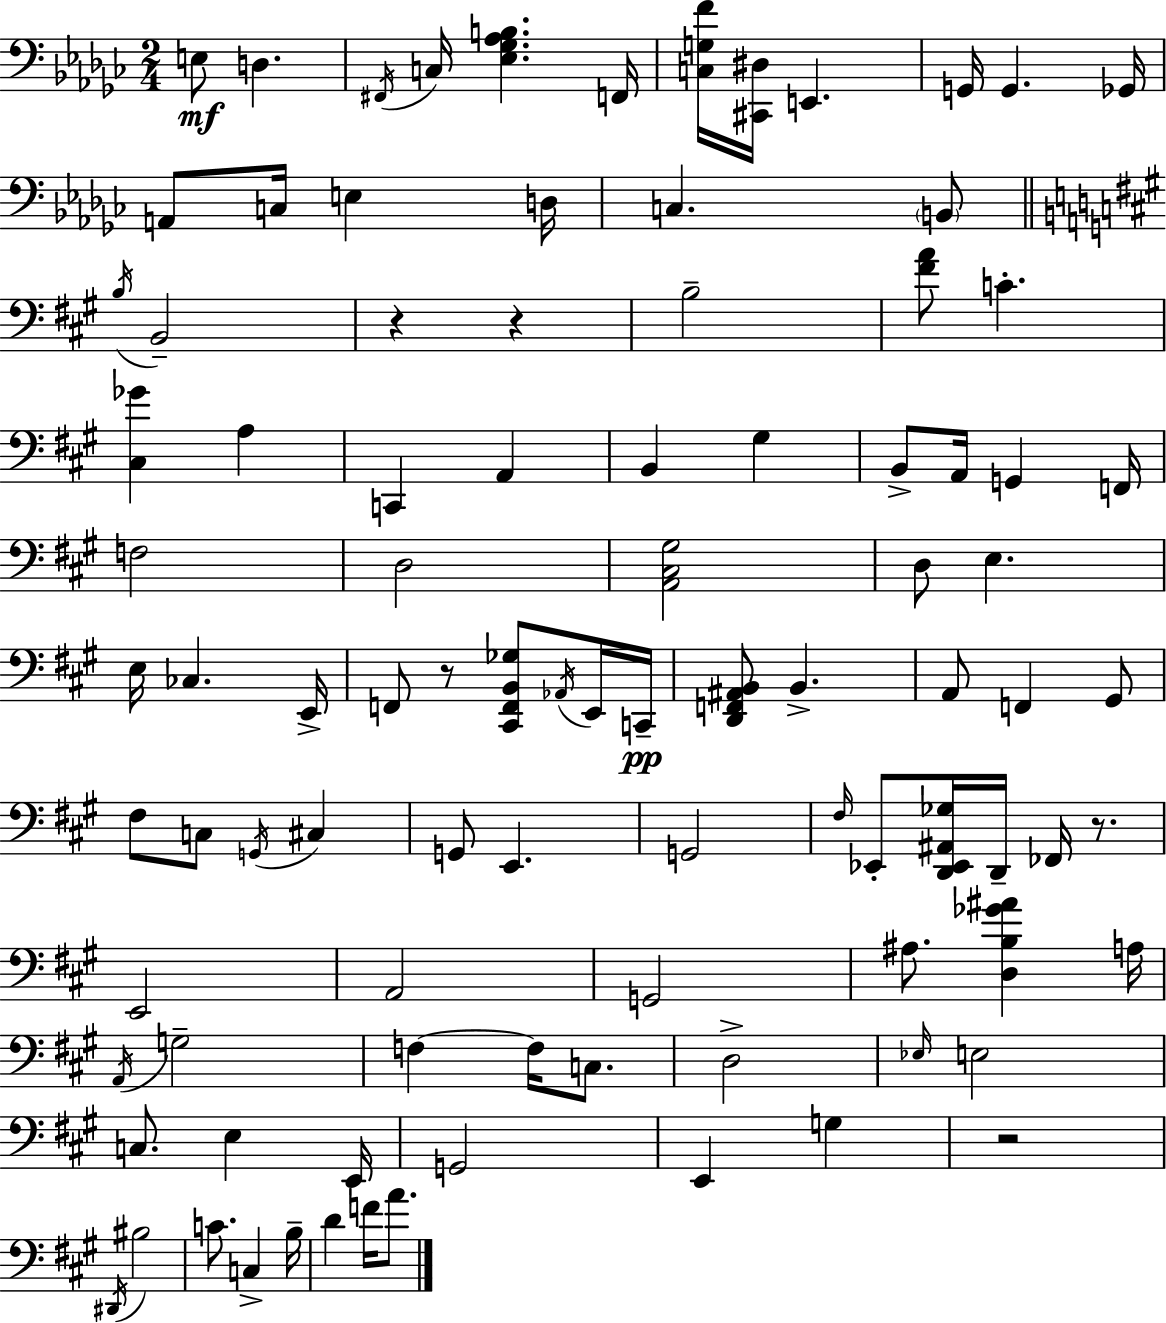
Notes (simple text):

E3/e D3/q. {F#2/s} C3/s [Eb3,Gb3,Ab3,B3]/q. F2/s [C3,G3,F4]/s [C#2,D#3]/s E2/q. G2/s G2/q. Gb2/s A2/e C3/s E3/q D3/s C3/q. B2/e {B3/s} B2/h R/q R/q B3/h [F#4,A4]/e C4/q. [C#3,Gb4]/q A3/q C2/q A2/q B2/q G#3/q B2/e A2/s G2/q F2/s F3/h D3/h [A2,C#3,G#3]/h D3/e E3/q. E3/s Cb3/q. E2/s F2/e R/e [C#2,F2,B2,Gb3]/e {Ab2/s} E2/s C2/s [D2,F2,A#2,B2]/e B2/q. A2/e F2/q G#2/e F#3/e C3/e {G2/s} C#3/q G2/e E2/q. G2/h {F#3/s} Eb2/e [D2,Eb2,A#2,Gb3]/s D2/s Fb2/s R/e. E2/h A2/h G2/h A#3/e. [D3,B3,Gb4,A#4]/q A3/s {A2/s} G3/h F3/q F3/s C3/e. D3/h {Eb3/s} E3/h C3/e. E3/q E2/s G2/h E2/q G3/q R/h {D#2/s} B#3/h C4/e. C3/q B3/s D4/q F4/s A4/e.